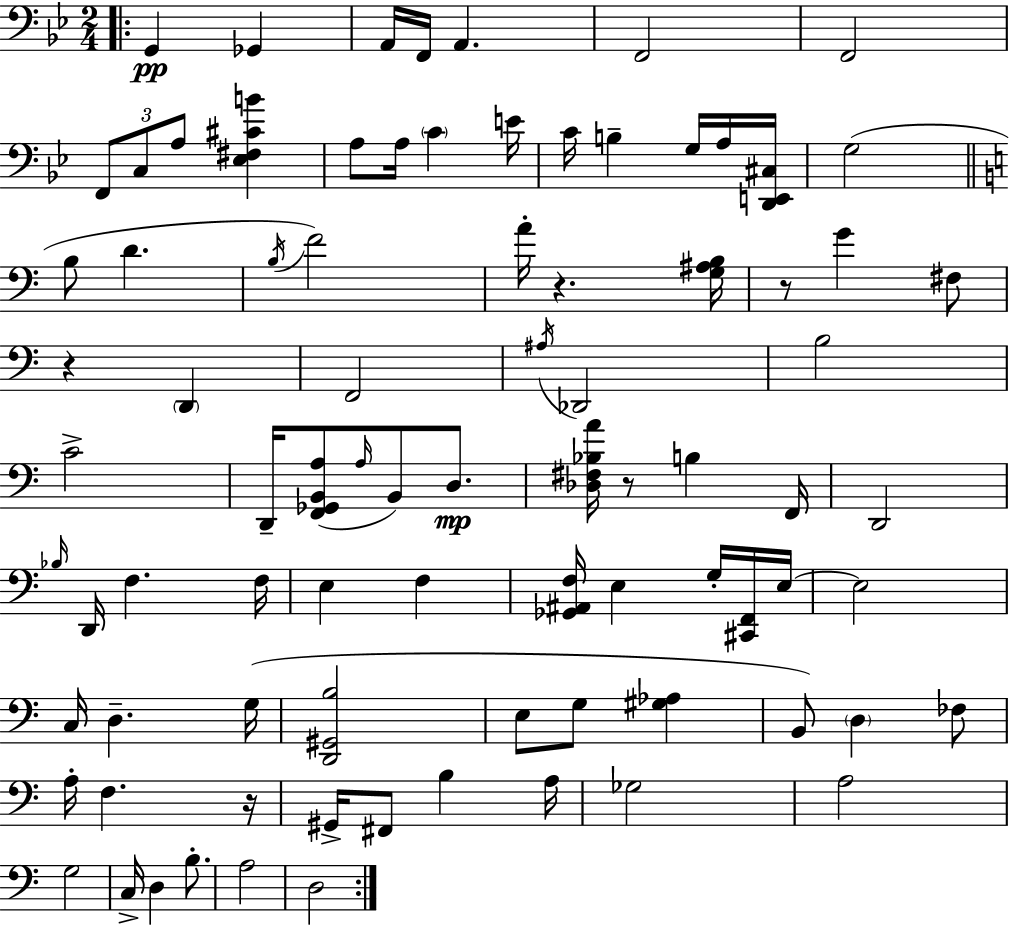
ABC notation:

X:1
T:
M:2/4
L:1/8
K:Bb clef=bass
|: !pp!G,,2 _G,,2 | A,,/2 F,,/2 A,,3 | F,,4 | F,,4 |
(3F,, C, A, [E,^F,^C=B]2 | A, A,/2 C2 =E/2 | C/2 !tenuto!=B,2 G,/2 A,/2 [D,,=E,,^C,]/2 | (G,4 ||
K:C clef=bass
B, D3 | {/B,/2} F4) | .A/2 z3 [G,^A,B,]/2 | z G2 ^F, |
z2 D,,2 | F,,4 | {/^A,/2} _D,,4 | B,4 |
!accent!C4 | !tenuto!D,,/2 ([F,,_G,,B,,A,] {A,/2} B,,) !mp!D,3/2 | [_D,^F,_B,A]/2 z =B,2 =F,,/2 | D,,4 |
{_B,/2} D,,/2 F,3 F,/2 | E,2 F,2 | [_G,,^A,,F,]/2 E,2 .=G,/2 [^C,,F,,]/2 E,/2- | E,4 |
C,/2 !tenuto!D,3 (G,/2 | [D,,^G,,B,]4 | E, G, [^G,_A,]2 | B,,) D,2 _F, |
.A,/2 F,3 z/2 | !accent!^G,,/2 ^F,, B,2 A,/2 | _G,4 | A,4 |
G,4 | !accent!C,/2 D,2 .B,3/2 | A,4 | D,4 :|